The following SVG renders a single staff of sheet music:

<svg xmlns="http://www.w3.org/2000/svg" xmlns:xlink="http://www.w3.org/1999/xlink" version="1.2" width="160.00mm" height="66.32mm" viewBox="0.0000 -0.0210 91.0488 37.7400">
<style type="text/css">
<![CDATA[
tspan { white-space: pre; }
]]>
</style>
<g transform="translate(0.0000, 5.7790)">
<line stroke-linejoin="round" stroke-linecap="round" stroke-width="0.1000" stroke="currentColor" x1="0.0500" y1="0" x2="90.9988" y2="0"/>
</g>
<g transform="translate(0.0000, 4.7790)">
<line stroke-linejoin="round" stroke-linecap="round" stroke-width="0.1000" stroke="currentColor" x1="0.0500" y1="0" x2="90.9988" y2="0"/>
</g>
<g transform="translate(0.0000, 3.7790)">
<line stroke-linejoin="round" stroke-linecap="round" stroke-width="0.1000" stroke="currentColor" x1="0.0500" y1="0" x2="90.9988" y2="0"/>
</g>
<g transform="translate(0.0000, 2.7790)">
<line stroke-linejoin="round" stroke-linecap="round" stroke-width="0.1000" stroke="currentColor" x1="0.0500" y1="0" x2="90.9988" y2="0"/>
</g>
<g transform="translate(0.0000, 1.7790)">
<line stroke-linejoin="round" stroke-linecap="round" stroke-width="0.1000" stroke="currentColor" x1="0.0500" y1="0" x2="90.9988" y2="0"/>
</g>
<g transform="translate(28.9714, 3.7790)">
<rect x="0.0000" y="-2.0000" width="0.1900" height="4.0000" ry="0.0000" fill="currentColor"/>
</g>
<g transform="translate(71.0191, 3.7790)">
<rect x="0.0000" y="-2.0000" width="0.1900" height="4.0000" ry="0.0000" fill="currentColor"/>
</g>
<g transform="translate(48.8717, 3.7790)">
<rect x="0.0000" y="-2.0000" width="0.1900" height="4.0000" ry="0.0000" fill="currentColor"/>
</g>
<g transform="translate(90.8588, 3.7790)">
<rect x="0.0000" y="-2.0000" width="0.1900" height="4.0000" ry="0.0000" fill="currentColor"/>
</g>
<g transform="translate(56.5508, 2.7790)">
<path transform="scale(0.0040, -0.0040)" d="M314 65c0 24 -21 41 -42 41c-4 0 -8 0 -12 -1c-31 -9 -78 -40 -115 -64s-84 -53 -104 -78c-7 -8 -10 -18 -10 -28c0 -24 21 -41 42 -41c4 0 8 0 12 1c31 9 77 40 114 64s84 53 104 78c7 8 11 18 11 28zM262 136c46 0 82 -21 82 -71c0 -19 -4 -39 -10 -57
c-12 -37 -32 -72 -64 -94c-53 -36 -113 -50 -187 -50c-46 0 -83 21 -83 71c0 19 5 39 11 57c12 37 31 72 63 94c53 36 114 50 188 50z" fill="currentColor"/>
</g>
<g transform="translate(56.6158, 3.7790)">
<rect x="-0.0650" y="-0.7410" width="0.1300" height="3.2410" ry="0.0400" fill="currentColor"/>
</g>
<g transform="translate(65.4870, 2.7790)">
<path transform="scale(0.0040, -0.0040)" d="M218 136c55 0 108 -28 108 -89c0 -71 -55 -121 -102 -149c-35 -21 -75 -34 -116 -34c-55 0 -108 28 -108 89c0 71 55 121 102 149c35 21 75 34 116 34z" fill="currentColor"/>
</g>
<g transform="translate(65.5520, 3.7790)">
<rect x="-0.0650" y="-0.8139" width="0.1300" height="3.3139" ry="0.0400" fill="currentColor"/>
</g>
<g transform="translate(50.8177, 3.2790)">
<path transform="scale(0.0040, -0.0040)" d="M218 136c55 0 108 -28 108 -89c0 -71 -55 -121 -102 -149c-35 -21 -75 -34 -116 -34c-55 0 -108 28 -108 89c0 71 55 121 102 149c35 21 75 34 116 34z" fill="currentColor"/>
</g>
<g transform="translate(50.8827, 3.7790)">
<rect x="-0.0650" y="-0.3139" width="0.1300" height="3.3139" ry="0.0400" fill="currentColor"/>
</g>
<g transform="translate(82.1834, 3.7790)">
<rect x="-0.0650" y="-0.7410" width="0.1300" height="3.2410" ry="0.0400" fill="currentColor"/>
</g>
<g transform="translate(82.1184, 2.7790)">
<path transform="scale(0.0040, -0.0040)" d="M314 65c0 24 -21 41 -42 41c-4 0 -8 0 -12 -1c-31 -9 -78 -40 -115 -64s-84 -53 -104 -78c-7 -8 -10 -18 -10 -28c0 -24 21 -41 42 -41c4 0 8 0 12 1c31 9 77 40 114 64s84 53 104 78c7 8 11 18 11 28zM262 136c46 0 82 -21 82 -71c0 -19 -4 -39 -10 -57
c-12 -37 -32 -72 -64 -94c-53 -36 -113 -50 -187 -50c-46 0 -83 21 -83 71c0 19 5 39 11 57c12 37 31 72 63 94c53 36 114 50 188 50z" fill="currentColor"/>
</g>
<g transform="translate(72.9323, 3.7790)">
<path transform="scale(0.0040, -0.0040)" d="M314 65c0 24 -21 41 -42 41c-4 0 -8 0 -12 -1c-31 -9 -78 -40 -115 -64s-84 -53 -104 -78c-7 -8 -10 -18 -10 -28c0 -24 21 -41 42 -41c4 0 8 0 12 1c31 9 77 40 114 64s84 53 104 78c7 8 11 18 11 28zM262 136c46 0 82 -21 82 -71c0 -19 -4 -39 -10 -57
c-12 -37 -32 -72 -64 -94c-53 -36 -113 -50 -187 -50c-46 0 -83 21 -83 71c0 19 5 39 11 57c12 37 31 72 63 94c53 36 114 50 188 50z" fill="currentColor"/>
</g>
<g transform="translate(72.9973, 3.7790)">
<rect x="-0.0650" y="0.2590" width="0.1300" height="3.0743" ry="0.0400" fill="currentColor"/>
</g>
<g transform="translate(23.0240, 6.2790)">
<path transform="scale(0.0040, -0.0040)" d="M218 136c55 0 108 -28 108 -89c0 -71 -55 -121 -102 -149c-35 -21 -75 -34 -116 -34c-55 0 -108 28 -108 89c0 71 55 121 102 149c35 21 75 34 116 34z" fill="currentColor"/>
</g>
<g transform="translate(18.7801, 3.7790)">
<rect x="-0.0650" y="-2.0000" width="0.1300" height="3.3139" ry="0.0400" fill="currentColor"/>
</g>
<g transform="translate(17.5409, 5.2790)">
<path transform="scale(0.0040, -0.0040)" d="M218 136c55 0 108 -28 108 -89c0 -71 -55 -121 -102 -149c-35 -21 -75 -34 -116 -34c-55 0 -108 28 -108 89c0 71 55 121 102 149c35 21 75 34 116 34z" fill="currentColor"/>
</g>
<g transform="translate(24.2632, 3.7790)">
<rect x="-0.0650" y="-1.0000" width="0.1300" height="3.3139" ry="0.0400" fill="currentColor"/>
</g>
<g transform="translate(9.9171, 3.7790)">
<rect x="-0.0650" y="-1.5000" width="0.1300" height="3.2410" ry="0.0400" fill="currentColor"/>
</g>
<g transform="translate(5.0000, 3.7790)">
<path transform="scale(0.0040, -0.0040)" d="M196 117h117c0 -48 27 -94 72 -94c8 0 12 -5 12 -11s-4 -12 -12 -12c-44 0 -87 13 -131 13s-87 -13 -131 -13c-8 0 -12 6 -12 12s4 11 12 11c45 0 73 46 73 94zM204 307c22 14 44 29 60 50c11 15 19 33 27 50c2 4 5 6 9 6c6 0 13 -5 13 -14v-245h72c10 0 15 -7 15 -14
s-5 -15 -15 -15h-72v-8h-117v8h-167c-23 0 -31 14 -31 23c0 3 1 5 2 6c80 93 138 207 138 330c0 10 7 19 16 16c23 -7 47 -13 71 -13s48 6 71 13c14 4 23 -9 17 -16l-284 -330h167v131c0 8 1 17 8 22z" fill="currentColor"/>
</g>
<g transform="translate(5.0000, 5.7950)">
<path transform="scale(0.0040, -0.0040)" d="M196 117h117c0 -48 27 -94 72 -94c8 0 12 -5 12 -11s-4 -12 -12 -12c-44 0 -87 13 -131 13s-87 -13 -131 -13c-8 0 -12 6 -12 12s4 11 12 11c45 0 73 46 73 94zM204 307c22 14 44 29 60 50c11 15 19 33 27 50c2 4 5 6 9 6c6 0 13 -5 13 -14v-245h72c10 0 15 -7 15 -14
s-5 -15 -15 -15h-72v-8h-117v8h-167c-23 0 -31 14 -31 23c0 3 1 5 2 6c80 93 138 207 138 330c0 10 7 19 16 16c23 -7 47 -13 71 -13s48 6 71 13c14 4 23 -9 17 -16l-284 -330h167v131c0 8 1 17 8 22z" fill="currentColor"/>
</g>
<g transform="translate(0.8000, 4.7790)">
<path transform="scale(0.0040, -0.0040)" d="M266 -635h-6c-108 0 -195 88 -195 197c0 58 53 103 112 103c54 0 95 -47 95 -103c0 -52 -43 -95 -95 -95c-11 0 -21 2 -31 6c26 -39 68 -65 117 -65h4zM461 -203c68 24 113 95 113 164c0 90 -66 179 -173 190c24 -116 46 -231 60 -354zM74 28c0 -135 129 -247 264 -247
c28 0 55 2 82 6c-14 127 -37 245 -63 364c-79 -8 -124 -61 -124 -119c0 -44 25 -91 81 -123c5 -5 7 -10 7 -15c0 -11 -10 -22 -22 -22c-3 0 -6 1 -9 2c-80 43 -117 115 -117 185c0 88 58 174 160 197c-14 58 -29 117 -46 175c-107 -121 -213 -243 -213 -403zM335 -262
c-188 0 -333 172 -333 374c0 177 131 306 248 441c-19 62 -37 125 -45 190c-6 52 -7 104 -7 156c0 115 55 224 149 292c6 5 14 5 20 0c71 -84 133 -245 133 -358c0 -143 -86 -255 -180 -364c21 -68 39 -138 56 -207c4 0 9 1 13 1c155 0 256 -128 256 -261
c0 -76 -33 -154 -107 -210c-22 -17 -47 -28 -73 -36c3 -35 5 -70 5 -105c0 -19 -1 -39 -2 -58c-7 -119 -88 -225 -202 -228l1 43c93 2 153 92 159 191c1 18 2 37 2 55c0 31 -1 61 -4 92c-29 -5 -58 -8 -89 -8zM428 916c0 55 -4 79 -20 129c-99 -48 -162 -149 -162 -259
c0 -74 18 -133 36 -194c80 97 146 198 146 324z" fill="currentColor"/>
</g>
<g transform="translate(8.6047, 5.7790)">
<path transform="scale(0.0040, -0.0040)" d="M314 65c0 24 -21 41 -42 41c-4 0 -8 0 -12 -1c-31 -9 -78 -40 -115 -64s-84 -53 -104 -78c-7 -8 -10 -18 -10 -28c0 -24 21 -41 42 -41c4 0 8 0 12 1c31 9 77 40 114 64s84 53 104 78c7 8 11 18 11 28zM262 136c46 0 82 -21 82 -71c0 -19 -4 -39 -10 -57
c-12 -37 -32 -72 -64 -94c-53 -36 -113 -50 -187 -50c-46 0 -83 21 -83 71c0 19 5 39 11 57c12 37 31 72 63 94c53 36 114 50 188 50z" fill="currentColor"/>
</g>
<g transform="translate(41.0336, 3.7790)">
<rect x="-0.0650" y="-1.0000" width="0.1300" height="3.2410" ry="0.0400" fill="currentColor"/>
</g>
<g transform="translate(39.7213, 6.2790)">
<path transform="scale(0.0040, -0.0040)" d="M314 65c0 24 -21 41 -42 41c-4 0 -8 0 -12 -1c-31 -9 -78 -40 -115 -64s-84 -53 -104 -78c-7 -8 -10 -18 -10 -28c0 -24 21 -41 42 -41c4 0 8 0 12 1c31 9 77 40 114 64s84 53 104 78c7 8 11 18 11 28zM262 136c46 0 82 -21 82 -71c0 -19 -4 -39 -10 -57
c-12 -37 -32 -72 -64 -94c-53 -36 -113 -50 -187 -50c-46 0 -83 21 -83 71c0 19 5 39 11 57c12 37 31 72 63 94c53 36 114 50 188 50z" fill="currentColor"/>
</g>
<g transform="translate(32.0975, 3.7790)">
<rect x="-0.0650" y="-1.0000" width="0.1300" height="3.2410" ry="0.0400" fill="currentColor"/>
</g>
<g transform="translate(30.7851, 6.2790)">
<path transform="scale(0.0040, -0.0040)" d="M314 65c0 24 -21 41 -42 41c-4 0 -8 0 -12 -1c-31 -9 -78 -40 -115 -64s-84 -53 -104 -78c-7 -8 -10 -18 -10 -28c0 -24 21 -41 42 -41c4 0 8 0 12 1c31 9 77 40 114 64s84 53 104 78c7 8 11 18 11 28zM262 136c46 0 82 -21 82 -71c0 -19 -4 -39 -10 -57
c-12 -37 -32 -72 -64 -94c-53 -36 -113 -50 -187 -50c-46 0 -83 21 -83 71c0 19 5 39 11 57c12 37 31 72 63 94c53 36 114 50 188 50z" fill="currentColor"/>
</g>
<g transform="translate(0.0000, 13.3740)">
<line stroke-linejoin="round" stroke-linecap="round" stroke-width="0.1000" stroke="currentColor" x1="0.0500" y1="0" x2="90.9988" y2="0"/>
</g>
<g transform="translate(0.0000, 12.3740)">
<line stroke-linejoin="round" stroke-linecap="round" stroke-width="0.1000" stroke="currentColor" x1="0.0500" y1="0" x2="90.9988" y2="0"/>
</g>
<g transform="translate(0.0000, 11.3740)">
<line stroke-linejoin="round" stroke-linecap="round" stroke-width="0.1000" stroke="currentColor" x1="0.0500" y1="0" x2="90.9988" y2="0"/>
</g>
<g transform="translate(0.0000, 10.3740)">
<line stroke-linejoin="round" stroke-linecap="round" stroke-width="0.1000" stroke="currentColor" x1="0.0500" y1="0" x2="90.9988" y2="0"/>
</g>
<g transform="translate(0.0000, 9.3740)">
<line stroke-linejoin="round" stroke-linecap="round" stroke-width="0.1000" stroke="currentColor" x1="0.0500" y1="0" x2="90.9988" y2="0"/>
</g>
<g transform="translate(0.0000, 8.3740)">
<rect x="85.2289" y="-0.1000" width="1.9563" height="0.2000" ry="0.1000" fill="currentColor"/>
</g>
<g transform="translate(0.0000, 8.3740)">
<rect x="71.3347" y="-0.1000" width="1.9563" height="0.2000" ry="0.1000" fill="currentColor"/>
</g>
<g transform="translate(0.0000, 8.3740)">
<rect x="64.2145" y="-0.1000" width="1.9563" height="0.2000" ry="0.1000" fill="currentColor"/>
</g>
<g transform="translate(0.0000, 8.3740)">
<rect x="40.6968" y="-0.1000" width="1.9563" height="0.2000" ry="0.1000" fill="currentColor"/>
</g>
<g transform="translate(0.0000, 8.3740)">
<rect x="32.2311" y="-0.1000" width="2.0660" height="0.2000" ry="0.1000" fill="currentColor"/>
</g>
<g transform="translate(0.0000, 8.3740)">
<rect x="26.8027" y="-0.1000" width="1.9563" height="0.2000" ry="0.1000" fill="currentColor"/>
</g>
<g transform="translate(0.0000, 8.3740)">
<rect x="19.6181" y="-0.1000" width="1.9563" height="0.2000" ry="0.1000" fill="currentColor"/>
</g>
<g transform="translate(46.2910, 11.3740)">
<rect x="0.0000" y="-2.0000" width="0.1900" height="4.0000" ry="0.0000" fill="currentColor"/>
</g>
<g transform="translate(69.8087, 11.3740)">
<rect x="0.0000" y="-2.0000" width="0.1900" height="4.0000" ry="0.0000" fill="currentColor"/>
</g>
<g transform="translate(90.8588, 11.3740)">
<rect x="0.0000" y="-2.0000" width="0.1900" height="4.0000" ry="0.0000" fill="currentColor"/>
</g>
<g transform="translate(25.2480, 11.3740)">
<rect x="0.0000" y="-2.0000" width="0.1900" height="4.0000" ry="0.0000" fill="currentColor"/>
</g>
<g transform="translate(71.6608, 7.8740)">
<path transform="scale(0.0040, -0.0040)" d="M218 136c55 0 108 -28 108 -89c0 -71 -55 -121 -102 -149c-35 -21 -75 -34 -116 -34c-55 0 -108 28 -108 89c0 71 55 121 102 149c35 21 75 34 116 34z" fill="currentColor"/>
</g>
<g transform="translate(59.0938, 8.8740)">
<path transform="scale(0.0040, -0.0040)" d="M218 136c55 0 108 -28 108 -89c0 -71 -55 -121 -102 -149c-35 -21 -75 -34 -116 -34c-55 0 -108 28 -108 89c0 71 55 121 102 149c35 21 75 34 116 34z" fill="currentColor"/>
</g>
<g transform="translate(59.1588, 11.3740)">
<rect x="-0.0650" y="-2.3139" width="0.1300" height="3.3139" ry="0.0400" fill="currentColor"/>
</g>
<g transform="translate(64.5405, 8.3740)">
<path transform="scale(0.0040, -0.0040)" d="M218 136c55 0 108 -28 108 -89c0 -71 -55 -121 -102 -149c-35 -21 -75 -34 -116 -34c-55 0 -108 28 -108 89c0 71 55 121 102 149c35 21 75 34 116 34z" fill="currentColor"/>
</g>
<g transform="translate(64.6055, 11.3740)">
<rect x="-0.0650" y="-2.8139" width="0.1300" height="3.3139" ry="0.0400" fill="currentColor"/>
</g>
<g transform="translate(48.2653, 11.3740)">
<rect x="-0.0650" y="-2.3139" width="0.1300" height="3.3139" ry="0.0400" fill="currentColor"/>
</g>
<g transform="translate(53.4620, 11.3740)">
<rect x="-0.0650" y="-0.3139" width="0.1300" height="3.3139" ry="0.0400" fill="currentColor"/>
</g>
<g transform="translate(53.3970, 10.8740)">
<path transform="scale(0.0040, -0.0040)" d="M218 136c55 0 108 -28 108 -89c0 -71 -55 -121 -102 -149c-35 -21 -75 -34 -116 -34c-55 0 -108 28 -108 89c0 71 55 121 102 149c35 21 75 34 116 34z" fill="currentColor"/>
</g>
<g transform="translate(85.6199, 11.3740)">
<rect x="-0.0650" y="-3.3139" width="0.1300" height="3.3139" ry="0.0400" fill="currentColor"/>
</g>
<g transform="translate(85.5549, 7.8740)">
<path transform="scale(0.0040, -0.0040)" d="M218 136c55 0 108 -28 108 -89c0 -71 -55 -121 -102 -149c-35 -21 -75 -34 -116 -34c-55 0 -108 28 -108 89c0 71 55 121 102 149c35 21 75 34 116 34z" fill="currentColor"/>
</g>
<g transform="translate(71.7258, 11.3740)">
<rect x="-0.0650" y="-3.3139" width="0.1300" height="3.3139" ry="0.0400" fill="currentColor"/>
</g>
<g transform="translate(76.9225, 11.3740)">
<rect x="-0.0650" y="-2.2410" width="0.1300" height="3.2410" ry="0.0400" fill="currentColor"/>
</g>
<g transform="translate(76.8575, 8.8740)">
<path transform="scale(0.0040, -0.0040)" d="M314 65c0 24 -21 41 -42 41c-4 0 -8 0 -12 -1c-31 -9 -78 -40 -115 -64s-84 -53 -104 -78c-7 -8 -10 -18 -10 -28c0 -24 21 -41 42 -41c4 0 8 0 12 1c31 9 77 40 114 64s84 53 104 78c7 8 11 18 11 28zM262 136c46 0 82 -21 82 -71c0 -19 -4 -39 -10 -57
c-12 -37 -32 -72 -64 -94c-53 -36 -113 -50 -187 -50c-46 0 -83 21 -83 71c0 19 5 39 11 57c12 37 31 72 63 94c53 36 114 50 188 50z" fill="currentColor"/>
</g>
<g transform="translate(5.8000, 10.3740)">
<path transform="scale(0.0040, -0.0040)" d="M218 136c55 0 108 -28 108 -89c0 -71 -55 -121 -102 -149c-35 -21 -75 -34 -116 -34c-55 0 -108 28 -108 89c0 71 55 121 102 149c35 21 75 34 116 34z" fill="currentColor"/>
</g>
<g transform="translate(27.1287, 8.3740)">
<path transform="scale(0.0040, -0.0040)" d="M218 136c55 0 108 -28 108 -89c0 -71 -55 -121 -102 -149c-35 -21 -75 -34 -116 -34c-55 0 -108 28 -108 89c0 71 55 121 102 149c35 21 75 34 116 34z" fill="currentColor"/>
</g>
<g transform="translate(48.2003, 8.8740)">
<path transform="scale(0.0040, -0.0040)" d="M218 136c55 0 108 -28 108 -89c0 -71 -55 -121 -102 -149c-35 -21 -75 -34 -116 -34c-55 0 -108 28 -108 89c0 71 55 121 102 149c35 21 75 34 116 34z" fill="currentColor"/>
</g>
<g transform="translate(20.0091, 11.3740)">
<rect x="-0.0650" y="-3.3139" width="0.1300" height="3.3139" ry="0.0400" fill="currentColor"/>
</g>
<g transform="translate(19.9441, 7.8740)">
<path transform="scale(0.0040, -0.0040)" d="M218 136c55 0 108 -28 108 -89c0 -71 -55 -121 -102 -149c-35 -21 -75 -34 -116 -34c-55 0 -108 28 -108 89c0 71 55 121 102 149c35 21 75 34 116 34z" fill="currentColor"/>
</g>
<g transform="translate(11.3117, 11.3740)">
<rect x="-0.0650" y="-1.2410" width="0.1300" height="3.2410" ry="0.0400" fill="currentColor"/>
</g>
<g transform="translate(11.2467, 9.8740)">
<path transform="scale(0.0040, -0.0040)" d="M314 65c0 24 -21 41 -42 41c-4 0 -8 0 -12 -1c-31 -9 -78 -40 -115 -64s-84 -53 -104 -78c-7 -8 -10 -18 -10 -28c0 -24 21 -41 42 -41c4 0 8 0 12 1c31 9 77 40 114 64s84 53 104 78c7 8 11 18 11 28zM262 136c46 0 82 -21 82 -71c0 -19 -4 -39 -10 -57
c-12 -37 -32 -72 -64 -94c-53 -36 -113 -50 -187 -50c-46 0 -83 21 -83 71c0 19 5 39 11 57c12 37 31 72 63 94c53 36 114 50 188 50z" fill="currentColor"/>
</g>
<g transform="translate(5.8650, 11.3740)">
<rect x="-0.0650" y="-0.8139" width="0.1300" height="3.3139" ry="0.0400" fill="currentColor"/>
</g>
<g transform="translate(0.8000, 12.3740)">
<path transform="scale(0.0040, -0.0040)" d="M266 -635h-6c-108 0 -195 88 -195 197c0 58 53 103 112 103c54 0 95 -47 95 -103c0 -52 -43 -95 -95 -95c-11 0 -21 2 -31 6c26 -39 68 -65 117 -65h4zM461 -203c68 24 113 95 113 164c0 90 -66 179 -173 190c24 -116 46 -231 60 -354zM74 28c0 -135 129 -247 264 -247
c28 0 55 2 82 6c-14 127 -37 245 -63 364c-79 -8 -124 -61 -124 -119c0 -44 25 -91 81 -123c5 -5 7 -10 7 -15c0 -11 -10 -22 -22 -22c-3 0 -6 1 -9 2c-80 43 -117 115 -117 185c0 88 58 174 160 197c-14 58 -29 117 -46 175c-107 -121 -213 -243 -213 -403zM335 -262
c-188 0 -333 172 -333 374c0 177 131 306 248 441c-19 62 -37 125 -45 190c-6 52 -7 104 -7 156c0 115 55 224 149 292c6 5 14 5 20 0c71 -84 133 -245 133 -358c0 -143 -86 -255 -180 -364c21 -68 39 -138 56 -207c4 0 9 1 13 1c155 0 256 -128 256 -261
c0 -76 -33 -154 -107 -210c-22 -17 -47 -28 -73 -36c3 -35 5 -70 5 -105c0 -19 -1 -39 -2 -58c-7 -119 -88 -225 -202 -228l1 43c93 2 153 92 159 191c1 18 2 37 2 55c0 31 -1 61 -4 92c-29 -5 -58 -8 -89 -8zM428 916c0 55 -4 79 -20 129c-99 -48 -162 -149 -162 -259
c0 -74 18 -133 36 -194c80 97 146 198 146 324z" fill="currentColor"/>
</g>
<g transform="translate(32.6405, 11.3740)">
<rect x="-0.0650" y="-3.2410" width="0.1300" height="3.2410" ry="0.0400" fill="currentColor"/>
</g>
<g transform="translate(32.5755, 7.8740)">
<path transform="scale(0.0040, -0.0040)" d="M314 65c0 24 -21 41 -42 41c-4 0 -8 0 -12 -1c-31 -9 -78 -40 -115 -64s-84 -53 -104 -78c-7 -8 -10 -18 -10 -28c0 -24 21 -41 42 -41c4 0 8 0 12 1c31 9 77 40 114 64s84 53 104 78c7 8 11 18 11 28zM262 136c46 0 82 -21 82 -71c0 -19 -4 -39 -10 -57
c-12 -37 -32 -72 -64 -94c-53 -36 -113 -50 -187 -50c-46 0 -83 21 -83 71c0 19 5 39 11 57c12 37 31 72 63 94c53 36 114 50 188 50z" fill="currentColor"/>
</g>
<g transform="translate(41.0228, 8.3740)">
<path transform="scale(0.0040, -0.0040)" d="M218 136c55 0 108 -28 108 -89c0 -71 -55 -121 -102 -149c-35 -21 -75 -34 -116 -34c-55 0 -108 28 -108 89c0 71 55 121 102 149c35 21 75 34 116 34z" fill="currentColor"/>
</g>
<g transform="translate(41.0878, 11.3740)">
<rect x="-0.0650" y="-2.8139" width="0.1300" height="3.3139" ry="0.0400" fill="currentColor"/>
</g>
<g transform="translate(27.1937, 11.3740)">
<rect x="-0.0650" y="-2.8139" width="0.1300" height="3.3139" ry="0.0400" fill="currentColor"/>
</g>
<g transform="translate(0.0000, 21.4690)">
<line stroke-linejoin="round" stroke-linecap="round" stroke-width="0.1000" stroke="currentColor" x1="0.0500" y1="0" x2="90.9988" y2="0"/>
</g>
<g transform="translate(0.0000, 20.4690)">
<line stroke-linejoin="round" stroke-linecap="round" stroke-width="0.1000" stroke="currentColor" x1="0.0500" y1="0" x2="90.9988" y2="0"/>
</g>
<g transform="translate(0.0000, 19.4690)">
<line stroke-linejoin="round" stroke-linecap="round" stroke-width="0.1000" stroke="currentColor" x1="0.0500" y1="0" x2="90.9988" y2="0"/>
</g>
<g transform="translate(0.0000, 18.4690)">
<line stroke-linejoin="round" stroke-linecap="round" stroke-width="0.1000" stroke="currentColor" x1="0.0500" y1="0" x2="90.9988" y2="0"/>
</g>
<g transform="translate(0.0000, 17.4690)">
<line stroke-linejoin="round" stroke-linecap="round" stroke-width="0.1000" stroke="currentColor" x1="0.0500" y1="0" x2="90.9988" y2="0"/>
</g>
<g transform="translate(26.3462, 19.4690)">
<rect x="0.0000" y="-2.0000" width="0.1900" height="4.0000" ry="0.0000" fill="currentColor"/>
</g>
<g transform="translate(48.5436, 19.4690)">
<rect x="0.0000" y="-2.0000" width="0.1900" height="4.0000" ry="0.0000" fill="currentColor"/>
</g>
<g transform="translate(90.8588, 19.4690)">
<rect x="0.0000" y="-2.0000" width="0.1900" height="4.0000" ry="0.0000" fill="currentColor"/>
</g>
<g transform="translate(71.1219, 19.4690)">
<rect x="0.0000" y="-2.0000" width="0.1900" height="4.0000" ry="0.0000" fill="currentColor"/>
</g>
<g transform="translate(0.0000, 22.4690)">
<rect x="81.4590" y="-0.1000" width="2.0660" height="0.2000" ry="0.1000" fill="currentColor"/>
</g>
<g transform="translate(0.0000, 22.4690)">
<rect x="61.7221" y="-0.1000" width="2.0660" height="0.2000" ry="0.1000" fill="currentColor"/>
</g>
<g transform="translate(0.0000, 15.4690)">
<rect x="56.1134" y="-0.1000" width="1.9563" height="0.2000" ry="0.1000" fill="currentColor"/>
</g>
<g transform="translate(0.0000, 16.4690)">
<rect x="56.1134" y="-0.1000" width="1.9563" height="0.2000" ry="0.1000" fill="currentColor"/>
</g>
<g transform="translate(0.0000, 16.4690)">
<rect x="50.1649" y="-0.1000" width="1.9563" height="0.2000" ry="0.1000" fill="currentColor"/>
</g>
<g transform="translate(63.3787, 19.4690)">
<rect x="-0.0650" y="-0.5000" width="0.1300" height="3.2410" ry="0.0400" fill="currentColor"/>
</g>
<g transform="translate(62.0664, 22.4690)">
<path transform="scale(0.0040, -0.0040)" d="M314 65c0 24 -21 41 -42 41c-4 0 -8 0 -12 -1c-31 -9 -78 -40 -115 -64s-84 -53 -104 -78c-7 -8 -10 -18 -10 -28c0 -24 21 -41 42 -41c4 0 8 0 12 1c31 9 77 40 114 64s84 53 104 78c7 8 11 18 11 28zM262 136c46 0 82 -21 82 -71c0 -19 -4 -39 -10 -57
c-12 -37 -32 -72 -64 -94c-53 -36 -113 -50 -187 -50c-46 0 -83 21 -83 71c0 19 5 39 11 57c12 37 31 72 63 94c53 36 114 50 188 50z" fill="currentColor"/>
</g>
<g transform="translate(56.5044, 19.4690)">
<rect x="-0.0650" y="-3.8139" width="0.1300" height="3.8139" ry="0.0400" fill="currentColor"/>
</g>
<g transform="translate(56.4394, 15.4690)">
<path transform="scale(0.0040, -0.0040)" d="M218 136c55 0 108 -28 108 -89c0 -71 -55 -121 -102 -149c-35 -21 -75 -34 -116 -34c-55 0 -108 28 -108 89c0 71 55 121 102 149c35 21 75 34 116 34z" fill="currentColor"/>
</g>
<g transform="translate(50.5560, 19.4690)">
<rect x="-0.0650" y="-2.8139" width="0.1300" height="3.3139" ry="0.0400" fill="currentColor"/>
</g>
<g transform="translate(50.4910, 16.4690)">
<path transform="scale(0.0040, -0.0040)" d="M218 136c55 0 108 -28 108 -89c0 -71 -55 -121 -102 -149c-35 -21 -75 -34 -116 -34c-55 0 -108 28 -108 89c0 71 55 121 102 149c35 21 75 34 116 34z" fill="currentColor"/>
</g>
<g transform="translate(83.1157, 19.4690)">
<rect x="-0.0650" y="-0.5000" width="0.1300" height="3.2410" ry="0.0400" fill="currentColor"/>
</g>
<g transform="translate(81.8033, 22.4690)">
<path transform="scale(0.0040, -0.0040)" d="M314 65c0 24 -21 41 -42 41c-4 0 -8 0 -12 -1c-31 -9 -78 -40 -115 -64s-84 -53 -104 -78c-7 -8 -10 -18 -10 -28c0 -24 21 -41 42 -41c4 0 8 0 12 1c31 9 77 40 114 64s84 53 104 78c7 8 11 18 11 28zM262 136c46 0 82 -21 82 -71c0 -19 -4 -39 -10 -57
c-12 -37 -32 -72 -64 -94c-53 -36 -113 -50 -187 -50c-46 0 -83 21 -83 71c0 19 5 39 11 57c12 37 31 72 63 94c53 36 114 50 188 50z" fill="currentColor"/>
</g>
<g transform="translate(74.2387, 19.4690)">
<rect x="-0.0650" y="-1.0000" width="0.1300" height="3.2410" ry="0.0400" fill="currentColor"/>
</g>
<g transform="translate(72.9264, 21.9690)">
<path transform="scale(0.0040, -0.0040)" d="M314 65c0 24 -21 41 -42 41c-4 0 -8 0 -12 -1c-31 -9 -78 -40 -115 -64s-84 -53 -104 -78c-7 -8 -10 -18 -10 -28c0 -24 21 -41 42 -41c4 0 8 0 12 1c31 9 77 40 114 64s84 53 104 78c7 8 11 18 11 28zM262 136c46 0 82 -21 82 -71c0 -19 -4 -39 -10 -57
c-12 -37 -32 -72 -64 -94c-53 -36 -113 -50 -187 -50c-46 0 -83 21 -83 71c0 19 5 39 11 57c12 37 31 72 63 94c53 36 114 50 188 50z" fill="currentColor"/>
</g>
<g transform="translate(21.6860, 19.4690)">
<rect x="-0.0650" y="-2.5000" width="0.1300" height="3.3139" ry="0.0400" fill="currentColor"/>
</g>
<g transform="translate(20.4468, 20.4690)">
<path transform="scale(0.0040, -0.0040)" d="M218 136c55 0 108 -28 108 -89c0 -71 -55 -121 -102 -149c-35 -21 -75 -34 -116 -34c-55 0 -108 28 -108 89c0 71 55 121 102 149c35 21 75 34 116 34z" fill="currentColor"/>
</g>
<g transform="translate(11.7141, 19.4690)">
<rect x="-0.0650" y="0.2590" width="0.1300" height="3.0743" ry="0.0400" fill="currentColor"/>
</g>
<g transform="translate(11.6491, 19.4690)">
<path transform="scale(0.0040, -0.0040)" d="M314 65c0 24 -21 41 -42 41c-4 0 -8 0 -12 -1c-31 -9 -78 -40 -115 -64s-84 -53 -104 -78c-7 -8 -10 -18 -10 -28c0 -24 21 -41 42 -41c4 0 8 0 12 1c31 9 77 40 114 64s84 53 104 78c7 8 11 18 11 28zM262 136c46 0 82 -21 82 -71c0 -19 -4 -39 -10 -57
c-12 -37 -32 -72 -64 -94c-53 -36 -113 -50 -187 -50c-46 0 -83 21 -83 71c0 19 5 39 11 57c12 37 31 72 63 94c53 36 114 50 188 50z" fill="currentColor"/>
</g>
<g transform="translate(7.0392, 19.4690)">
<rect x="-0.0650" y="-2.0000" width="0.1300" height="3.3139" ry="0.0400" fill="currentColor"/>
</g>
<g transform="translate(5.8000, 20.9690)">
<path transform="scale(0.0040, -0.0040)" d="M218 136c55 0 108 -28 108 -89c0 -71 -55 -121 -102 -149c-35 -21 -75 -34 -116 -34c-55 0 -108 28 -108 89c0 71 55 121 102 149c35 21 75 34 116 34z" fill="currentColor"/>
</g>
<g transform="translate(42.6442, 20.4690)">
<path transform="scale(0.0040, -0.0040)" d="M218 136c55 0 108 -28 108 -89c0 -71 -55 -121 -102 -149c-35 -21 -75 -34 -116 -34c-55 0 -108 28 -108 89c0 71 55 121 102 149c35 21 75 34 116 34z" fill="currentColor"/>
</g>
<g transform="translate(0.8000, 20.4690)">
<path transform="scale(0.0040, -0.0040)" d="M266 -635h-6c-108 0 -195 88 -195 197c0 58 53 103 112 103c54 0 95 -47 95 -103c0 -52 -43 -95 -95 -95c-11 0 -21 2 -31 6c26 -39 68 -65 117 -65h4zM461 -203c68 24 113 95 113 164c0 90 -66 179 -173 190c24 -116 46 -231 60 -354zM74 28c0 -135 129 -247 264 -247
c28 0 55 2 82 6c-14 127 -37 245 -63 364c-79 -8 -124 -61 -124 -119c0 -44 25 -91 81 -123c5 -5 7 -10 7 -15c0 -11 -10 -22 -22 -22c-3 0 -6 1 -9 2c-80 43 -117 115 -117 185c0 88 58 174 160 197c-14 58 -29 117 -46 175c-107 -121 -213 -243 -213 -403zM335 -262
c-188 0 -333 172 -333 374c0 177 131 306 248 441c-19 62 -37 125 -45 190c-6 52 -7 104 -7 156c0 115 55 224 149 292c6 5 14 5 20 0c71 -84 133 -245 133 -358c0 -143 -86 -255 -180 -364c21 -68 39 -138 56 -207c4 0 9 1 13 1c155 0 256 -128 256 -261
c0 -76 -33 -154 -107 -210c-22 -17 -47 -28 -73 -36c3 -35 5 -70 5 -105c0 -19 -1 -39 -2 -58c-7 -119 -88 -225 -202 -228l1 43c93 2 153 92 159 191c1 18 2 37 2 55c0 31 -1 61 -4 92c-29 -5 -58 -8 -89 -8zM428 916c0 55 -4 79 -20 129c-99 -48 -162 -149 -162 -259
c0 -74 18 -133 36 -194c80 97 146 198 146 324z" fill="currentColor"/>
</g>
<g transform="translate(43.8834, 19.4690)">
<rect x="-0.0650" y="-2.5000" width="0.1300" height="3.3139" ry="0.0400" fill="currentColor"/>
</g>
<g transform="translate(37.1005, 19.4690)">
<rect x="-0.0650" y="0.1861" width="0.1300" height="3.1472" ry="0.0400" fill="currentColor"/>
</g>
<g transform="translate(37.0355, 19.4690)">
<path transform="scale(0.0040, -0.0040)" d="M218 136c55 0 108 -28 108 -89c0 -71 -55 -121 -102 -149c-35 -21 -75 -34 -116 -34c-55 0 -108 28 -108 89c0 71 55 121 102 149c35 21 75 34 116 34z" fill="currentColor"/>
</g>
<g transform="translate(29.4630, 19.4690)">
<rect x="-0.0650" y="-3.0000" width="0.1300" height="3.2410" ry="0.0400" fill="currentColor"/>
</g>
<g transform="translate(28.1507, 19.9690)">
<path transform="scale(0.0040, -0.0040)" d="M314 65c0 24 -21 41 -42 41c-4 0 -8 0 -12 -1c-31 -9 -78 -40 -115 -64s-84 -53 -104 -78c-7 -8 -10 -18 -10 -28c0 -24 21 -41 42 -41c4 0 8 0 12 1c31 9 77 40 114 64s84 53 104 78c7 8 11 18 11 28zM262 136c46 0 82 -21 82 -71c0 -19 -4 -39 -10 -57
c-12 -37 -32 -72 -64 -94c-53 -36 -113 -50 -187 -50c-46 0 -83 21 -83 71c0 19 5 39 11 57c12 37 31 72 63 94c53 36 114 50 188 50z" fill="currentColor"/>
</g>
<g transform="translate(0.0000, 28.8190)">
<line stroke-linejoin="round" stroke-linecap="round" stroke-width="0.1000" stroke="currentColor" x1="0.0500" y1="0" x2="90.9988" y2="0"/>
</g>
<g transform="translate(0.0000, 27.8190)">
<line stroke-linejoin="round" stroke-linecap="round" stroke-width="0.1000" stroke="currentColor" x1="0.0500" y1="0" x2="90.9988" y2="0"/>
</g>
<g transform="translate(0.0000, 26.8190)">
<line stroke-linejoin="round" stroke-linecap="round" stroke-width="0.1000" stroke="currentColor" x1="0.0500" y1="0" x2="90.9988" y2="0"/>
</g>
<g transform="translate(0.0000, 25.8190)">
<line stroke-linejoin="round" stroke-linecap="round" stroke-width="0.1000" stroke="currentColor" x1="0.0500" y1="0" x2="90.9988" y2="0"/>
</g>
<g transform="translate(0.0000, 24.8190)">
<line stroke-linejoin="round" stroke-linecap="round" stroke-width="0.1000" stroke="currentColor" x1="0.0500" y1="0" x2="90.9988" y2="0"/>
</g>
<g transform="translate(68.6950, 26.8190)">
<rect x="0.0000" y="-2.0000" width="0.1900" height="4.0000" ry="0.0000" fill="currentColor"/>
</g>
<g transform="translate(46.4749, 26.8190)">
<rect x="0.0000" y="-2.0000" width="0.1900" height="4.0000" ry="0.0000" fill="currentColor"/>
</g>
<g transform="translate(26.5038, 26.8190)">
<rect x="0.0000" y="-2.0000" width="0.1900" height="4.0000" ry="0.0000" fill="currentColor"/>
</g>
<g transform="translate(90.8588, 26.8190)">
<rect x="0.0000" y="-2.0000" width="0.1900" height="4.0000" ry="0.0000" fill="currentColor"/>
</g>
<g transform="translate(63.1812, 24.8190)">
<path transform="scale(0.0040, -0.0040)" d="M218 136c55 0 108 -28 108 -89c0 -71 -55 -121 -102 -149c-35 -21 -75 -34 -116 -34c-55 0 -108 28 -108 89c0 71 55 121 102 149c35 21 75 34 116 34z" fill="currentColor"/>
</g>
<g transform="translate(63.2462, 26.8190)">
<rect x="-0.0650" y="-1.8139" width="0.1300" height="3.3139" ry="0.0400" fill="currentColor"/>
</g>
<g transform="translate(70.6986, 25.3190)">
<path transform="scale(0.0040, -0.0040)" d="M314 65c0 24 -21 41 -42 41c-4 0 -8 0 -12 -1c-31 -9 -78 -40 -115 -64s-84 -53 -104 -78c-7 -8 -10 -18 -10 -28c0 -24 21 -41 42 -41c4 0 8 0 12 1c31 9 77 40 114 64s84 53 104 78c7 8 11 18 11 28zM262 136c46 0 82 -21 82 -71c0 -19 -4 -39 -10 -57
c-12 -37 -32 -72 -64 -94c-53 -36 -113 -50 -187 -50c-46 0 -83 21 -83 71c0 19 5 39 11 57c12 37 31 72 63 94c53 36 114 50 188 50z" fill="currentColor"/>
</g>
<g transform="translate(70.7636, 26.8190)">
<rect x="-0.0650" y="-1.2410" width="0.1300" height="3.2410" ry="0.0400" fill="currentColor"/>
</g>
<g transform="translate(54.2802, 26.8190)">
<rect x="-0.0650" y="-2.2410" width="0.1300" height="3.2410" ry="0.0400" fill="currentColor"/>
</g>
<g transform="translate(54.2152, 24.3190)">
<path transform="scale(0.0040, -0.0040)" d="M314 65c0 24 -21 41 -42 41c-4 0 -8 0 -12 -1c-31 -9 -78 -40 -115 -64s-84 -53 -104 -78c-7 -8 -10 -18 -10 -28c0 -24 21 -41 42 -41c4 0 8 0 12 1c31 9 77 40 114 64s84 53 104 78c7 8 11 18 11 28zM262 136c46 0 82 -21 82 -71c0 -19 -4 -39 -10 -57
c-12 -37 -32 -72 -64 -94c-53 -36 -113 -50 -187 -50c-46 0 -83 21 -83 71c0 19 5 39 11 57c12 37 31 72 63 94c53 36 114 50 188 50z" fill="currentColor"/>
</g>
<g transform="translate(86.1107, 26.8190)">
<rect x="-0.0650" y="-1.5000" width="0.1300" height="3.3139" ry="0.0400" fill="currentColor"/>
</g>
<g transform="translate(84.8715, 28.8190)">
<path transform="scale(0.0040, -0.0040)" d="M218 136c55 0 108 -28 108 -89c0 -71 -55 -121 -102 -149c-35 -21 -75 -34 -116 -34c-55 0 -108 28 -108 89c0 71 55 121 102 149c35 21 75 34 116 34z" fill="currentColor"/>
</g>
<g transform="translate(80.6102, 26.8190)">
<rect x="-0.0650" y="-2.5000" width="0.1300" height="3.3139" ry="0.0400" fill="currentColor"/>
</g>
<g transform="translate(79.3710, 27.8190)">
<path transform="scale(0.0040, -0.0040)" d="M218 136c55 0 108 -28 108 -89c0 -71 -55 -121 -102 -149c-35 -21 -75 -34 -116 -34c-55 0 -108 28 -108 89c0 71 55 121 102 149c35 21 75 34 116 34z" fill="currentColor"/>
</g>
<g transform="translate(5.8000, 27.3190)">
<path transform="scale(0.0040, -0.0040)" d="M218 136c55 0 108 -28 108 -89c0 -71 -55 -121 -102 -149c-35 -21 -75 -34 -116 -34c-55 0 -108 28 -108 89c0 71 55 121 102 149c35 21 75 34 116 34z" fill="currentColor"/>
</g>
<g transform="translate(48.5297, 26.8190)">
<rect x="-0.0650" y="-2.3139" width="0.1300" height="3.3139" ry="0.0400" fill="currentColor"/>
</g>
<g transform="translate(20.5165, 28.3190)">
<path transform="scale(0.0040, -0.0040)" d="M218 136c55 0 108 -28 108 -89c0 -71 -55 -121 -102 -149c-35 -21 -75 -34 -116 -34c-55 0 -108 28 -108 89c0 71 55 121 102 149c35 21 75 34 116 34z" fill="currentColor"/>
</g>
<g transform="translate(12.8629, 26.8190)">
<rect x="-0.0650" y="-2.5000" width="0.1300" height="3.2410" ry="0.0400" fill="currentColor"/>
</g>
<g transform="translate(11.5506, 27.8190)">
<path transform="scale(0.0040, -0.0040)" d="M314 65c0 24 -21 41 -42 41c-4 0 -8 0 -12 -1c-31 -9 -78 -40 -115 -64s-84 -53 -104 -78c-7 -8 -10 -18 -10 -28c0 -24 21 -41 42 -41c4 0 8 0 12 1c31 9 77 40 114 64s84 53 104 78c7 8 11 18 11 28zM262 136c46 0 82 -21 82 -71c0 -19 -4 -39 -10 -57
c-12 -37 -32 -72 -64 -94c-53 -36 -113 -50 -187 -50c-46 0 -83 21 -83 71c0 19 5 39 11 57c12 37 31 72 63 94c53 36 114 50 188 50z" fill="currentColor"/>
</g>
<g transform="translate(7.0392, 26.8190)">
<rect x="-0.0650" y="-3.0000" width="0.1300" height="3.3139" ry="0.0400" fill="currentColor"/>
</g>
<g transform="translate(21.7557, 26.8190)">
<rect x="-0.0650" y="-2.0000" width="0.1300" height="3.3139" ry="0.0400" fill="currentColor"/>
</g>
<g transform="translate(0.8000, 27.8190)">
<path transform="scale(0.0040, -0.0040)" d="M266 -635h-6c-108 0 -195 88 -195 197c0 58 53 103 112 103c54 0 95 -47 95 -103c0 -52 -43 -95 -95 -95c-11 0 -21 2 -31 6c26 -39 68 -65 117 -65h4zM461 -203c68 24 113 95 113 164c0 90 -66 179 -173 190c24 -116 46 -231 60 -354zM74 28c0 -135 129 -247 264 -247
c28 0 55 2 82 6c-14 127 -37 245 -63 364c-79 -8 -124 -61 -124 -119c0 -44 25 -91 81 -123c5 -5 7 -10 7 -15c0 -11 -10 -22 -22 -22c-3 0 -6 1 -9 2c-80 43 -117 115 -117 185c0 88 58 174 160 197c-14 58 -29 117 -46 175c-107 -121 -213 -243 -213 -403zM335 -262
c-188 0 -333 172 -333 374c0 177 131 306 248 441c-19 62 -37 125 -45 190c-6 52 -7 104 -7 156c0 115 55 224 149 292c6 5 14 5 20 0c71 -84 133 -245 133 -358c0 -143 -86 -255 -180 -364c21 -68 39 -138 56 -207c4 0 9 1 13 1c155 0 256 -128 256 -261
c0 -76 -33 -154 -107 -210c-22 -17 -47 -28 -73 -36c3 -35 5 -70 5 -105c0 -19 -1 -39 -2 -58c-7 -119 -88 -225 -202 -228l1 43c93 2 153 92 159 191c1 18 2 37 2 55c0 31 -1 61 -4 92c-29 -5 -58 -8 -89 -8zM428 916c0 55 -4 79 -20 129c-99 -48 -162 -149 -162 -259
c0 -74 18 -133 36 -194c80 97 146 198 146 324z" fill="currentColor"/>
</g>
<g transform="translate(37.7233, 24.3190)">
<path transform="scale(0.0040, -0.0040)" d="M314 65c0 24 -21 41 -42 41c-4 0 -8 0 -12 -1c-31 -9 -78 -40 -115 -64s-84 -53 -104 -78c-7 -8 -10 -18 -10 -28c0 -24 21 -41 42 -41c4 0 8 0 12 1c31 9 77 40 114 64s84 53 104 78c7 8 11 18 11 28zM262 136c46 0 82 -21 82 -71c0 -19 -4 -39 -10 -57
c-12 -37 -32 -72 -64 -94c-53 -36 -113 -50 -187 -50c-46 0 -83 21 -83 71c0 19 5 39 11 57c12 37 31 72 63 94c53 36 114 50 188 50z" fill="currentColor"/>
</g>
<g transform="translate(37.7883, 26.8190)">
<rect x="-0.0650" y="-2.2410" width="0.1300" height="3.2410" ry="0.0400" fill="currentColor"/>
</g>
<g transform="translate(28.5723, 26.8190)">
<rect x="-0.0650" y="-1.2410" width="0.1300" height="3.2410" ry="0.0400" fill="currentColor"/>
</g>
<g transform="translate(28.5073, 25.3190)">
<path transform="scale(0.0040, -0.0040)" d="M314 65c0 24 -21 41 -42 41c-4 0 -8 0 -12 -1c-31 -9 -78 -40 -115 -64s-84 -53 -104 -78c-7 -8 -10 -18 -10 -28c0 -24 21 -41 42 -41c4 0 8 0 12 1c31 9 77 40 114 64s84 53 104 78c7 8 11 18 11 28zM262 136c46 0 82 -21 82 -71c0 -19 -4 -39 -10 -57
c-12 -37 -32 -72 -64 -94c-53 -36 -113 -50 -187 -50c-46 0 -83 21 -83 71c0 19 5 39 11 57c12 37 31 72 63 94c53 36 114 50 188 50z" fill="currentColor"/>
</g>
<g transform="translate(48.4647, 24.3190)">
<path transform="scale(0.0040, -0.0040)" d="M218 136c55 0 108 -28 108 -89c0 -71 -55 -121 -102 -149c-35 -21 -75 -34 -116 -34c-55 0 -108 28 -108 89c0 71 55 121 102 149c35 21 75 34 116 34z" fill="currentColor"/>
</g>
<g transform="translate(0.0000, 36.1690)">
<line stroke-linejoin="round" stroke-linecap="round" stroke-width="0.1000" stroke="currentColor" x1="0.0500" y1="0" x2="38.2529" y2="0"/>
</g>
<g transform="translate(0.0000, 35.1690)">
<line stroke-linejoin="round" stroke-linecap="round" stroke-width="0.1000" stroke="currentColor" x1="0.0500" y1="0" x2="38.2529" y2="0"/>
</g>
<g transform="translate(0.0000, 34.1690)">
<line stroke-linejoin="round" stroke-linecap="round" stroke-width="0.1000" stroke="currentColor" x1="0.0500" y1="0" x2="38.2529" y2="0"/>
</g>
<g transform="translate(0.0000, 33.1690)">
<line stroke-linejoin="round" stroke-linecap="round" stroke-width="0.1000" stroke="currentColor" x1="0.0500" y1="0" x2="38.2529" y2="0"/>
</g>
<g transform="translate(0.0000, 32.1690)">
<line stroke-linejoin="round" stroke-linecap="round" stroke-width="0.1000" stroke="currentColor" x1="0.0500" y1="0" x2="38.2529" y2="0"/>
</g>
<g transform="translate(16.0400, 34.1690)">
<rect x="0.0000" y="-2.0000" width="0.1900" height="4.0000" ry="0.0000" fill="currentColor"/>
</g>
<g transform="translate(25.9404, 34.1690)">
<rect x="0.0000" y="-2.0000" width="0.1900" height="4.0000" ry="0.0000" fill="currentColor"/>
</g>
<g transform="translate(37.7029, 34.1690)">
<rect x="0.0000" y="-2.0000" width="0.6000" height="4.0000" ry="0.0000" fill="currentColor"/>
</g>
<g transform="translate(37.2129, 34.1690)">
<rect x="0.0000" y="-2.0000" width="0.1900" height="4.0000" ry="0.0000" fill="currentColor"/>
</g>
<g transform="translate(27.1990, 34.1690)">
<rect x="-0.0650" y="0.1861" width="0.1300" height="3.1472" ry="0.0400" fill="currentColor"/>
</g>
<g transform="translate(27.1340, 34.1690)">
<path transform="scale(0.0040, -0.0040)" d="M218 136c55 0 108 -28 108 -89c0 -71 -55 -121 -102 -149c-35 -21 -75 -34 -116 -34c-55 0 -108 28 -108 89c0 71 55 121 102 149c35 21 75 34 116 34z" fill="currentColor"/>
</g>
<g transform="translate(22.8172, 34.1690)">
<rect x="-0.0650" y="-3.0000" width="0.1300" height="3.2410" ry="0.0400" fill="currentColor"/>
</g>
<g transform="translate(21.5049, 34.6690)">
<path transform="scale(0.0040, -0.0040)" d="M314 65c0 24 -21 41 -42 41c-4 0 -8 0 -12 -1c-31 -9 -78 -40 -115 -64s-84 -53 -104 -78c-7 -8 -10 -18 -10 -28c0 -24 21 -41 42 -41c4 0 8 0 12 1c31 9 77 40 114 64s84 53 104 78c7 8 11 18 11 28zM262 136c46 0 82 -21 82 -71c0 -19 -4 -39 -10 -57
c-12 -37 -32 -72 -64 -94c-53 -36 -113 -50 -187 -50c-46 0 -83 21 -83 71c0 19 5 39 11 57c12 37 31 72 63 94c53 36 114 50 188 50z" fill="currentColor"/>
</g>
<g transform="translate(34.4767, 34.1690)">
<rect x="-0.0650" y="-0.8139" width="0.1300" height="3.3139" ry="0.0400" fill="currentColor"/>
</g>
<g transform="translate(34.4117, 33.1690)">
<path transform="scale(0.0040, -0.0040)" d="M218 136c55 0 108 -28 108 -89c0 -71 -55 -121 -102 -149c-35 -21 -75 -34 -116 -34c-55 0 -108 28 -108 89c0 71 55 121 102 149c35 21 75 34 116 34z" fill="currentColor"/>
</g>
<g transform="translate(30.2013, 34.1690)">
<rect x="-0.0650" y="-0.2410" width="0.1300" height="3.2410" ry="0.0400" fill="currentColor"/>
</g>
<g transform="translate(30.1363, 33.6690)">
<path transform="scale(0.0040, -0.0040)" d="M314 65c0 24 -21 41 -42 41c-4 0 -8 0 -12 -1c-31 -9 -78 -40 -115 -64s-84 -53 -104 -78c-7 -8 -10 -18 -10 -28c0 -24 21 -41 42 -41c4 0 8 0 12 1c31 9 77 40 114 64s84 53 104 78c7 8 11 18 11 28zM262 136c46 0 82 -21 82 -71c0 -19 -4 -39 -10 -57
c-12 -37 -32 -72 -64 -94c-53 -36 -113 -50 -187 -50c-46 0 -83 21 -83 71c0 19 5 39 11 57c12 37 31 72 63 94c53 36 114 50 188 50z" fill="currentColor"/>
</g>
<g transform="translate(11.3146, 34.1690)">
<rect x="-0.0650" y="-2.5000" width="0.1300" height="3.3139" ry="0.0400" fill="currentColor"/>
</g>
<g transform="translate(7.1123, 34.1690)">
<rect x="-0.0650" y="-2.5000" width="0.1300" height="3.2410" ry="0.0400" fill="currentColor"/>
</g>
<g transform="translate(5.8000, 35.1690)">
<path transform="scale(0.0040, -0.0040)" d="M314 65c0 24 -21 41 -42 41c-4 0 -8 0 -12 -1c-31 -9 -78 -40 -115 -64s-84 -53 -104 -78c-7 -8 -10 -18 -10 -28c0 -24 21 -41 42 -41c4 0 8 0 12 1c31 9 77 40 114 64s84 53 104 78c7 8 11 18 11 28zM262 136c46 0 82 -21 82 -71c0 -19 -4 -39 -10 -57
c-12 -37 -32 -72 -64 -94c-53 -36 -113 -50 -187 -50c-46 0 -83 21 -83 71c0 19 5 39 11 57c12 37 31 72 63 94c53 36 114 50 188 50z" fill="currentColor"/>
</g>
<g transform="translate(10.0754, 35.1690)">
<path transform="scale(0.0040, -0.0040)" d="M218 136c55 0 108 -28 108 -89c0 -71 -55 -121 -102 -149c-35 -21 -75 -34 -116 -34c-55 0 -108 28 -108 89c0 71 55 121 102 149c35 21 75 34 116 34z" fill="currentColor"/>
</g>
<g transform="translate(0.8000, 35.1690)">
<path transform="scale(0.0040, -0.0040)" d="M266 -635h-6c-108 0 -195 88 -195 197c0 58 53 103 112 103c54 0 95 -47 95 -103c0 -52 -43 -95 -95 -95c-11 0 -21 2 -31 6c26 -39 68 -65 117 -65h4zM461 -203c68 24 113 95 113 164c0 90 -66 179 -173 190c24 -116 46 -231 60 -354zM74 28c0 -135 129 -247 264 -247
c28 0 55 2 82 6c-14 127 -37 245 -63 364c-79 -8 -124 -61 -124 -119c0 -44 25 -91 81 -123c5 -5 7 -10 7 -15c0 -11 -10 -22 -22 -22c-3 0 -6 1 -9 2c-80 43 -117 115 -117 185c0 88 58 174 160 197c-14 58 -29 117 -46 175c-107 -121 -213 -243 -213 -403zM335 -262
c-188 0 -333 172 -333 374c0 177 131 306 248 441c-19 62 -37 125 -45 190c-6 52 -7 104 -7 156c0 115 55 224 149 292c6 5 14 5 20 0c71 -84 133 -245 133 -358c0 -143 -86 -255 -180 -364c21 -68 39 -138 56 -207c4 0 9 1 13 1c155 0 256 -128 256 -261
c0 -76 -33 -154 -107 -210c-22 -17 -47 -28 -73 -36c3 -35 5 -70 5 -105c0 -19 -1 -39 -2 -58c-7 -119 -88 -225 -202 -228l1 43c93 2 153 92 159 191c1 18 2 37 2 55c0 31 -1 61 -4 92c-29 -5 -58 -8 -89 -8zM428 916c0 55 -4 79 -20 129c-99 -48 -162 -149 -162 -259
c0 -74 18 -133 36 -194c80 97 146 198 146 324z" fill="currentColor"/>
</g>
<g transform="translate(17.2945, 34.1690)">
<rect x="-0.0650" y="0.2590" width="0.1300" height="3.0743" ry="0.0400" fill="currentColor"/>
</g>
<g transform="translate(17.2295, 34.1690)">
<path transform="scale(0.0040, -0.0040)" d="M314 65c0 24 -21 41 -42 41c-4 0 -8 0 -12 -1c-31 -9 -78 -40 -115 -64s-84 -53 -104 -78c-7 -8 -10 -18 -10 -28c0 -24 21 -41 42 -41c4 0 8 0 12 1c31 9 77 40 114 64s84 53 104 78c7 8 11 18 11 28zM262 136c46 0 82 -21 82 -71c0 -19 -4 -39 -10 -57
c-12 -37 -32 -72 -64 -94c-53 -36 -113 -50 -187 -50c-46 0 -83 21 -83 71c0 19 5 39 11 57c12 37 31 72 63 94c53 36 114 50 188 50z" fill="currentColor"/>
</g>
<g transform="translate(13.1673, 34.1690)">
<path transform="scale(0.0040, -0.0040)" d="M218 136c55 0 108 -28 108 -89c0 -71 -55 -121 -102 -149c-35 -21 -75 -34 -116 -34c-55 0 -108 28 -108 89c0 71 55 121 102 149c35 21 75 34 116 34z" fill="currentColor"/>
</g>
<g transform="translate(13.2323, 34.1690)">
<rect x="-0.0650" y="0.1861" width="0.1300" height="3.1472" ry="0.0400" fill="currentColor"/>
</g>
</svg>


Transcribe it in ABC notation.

X:1
T:
M:4/4
L:1/8
K:C
E4 F2 D2 | D4 D4 | c2 d4 d2 | B4 d4 |
d2 e4 b2 | a2 b4 a2 | g2 c2 g2 a2 | b2 g4 b2 |
F2 B4 G2 | A4 B2 G2 | a2 c'2 C4 | D4 C4 |
A2 G4 F2 | e4 g4 | g2 g4 f2 | e4 G2 E2 |
G4 G2 B2 | B4 A4 | B2 c4 d2 |]